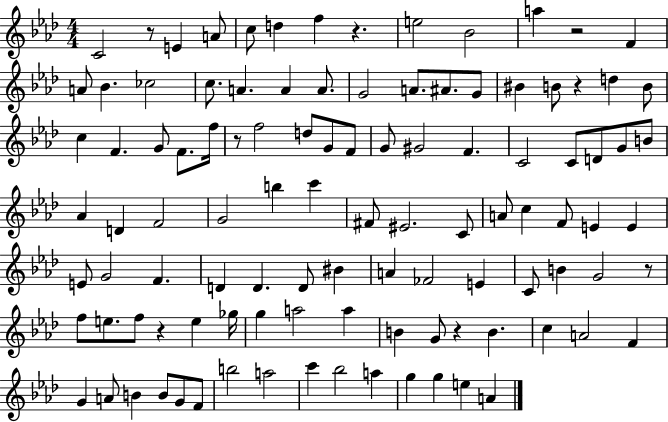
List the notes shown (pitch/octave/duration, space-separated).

C4/h R/e E4/q A4/e C5/e D5/q F5/q R/q. E5/h Bb4/h A5/q R/h F4/q A4/e Bb4/q. Cb5/h C5/e. A4/q. A4/q A4/e. G4/h A4/e. A#4/e. G4/e B#4/q B4/e R/q D5/q B4/e C5/q F4/q. G4/e F4/e. F5/s R/e F5/h D5/e G4/e F4/e G4/e G#4/h F4/q. C4/h C4/e D4/e G4/e B4/e Ab4/q D4/q F4/h G4/h B5/q C6/q F#4/e E#4/h. C4/e A4/e C5/q F4/e E4/q E4/q E4/e G4/h F4/q. D4/q D4/q. D4/e B#4/q A4/q Fb4/h E4/q C4/e B4/q G4/h R/e F5/e E5/e. F5/e R/q E5/q Gb5/s G5/q A5/h A5/q B4/q G4/e R/q B4/q. C5/q A4/h F4/q G4/q A4/e B4/q B4/e G4/e F4/e B5/h A5/h C6/q Bb5/h A5/q G5/q G5/q E5/q A4/q